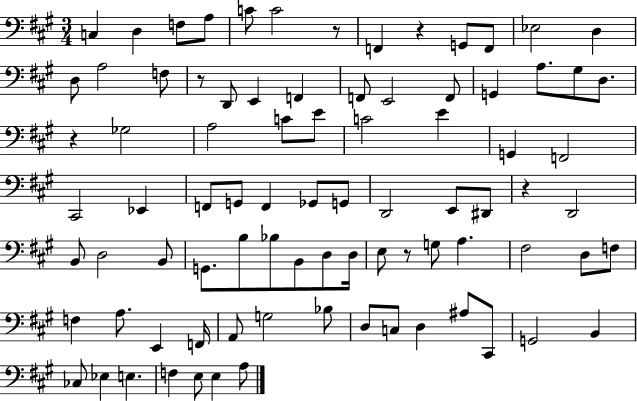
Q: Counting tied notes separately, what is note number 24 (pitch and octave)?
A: D3